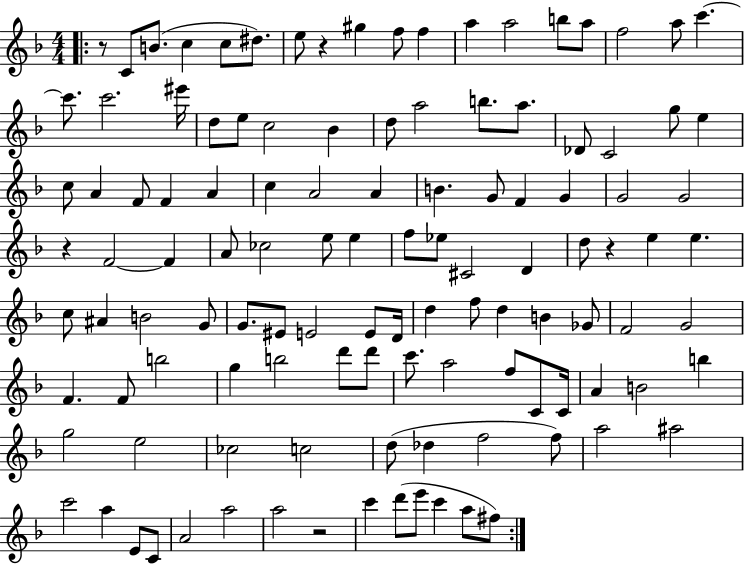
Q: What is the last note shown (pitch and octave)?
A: F#5